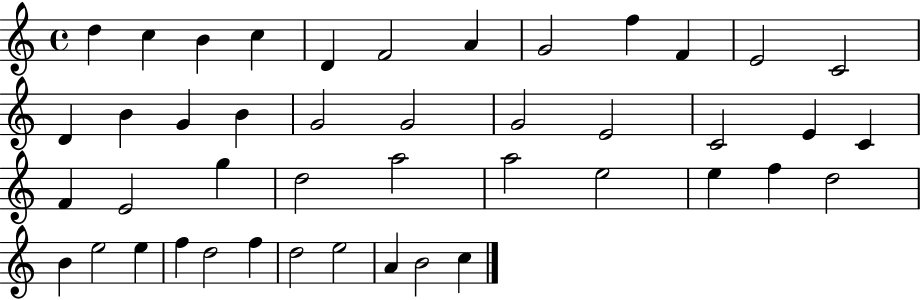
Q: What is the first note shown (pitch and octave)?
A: D5